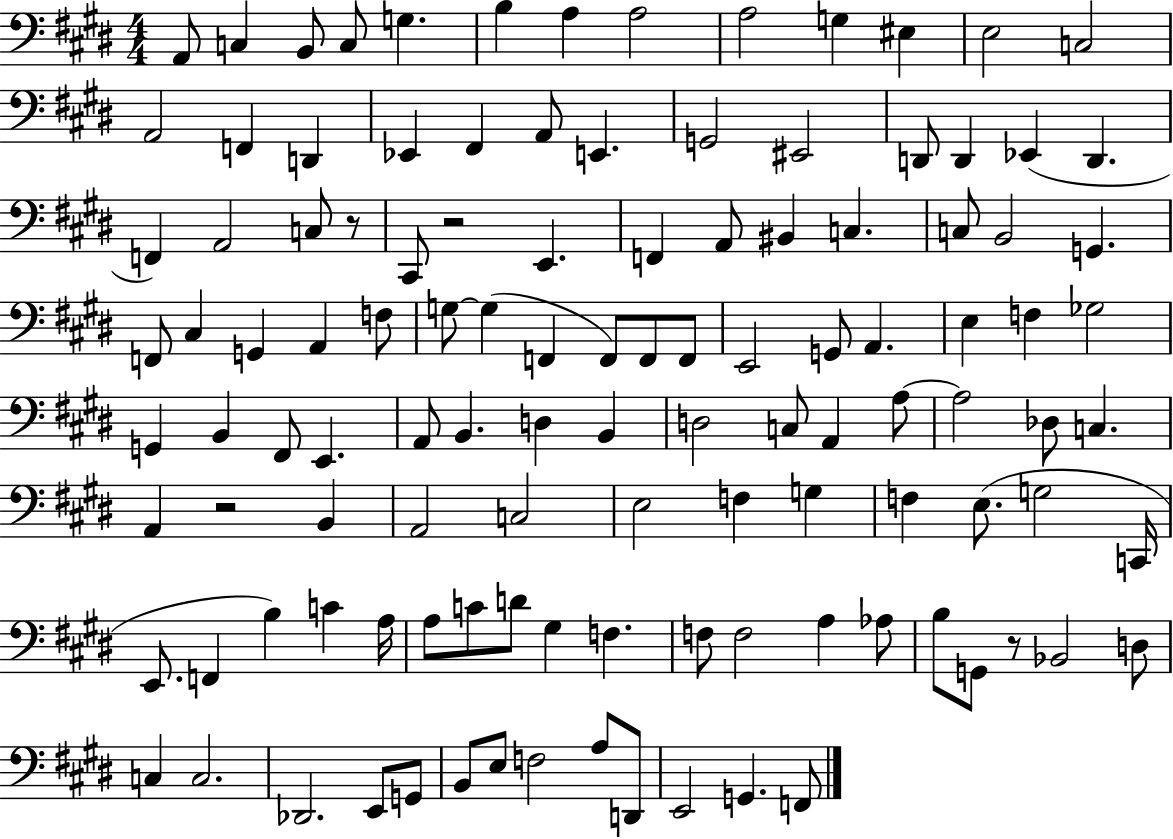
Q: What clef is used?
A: bass